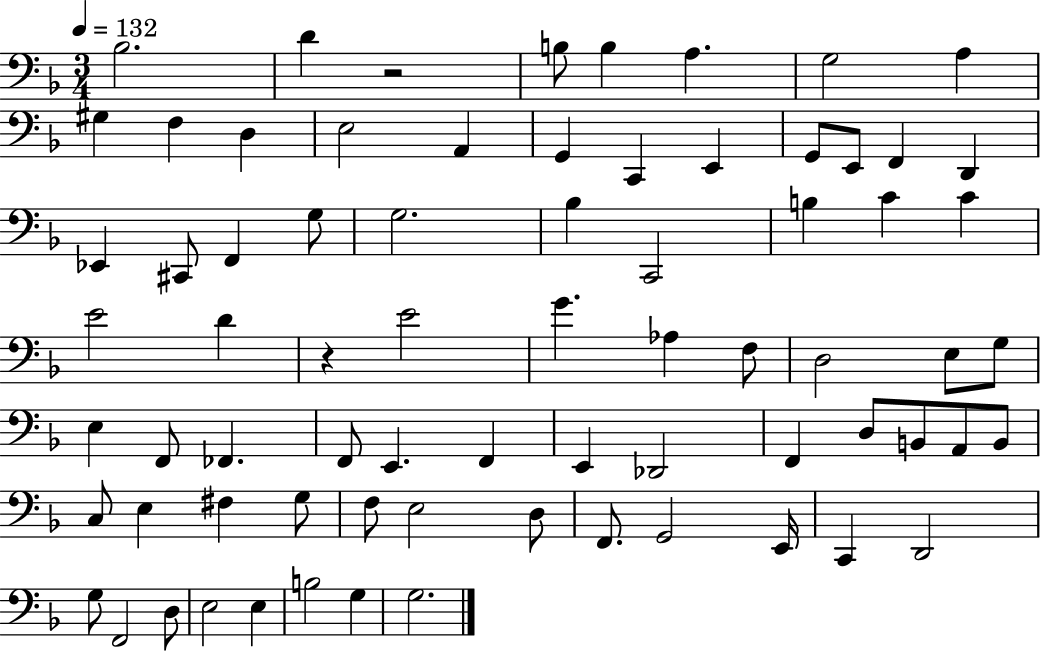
Bb3/h. D4/q R/h B3/e B3/q A3/q. G3/h A3/q G#3/q F3/q D3/q E3/h A2/q G2/q C2/q E2/q G2/e E2/e F2/q D2/q Eb2/q C#2/e F2/q G3/e G3/h. Bb3/q C2/h B3/q C4/q C4/q E4/h D4/q R/q E4/h G4/q. Ab3/q F3/e D3/h E3/e G3/e E3/q F2/e Fb2/q. F2/e E2/q. F2/q E2/q Db2/h F2/q D3/e B2/e A2/e B2/e C3/e E3/q F#3/q G3/e F3/e E3/h D3/e F2/e. G2/h E2/s C2/q D2/h G3/e F2/h D3/e E3/h E3/q B3/h G3/q G3/h.